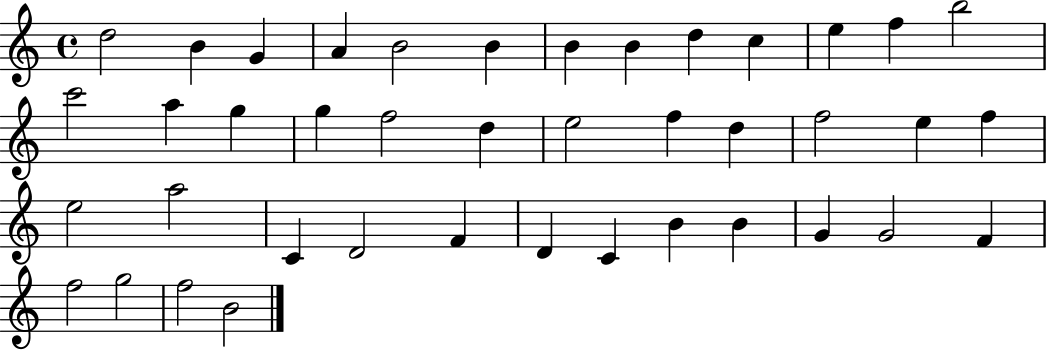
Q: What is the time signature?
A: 4/4